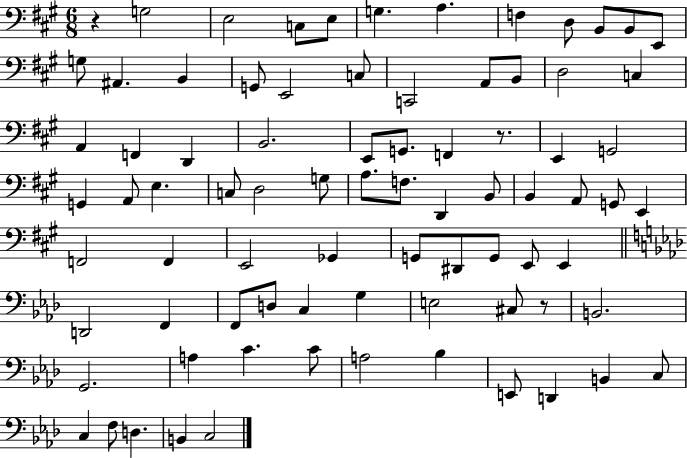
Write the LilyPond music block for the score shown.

{
  \clef bass
  \numericTimeSignature
  \time 6/8
  \key a \major
  r4 g2 | e2 c8 e8 | g4. a4. | f4 d8 b,8 b,8 e,8 | \break g8 ais,4. b,4 | g,8 e,2 c8 | c,2 a,8 b,8 | d2 c4 | \break a,4 f,4 d,4 | b,2. | e,8 g,8. f,4 r8. | e,4 g,2 | \break g,4 a,8 e4. | c8 d2 g8 | a8. f8. d,4 b,8 | b,4 a,8 g,8 e,4 | \break f,2 f,4 | e,2 ges,4 | g,8 dis,8 g,8 e,8 e,4 | \bar "||" \break \key f \minor d,2 f,4 | f,8 d8 c4 g4 | e2 cis8 r8 | b,2. | \break g,2. | a4 c'4. c'8 | a2 bes4 | e,8 d,4 b,4 c8 | \break c4 f8 d4. | b,4 c2 | \bar "|."
}